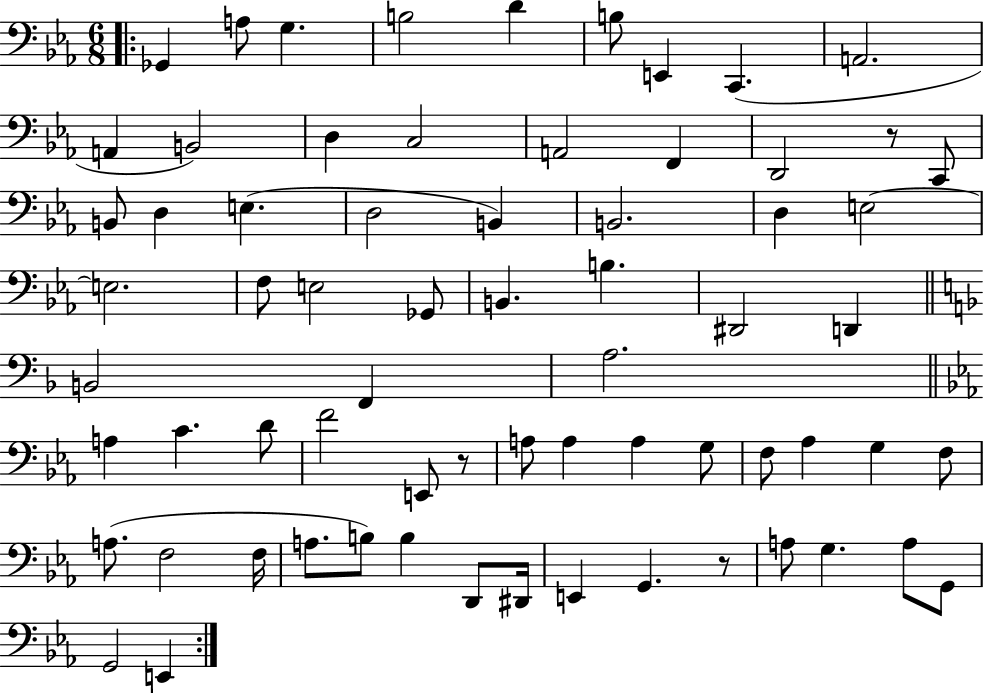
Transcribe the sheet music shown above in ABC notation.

X:1
T:
M:6/8
L:1/8
K:Eb clef=bass
|: _G,,2 =A, =G,3 | =B,4 D2 | =B, =E,,2 (C,,3 | =A,,6 |
=A,,2 =B,,4) | D,2 C,4 | =A,,4 F,,2 | D,,4 z C,, |
=B,, D,2 (=E,3 | D,4 =B,,2) | =B,,6 | D,2 =E,4- |
=E,6 | F, =E,4 _G,, | =B,,3 =B,3 | ^D,,4 =D,,2 ||
K:F clef=bass
=B,,4 F,,2 | A,6 ||
K:Cm clef=bass
=A,2 C3 D | F4 =E,, z | =A, =A,2 =A,2 G, | F, A,2 G,2 F, |
(=A,3/2 F,4 F,/2 | =A,3/2 =B,) =B,2 D,, ^D,,/2 | =E,,2 G,,3 z | =A, G,3 =A, G,, |
G,,4 =E,,2 :|